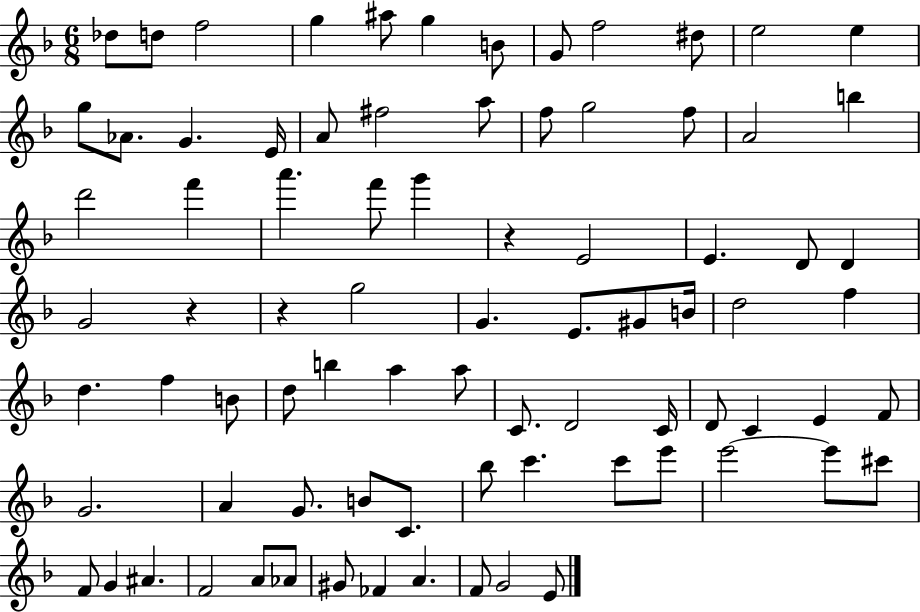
{
  \clef treble
  \numericTimeSignature
  \time 6/8
  \key f \major
  des''8 d''8 f''2 | g''4 ais''8 g''4 b'8 | g'8 f''2 dis''8 | e''2 e''4 | \break g''8 aes'8. g'4. e'16 | a'8 fis''2 a''8 | f''8 g''2 f''8 | a'2 b''4 | \break d'''2 f'''4 | a'''4. f'''8 g'''4 | r4 e'2 | e'4. d'8 d'4 | \break g'2 r4 | r4 g''2 | g'4. e'8. gis'8 b'16 | d''2 f''4 | \break d''4. f''4 b'8 | d''8 b''4 a''4 a''8 | c'8. d'2 c'16 | d'8 c'4 e'4 f'8 | \break g'2. | a'4 g'8. b'8 c'8. | bes''8 c'''4. c'''8 e'''8 | e'''2~ e'''8 cis'''8 | \break f'8 g'4 ais'4. | f'2 a'8 aes'8 | gis'8 fes'4 a'4. | f'8 g'2 e'8 | \break \bar "|."
}